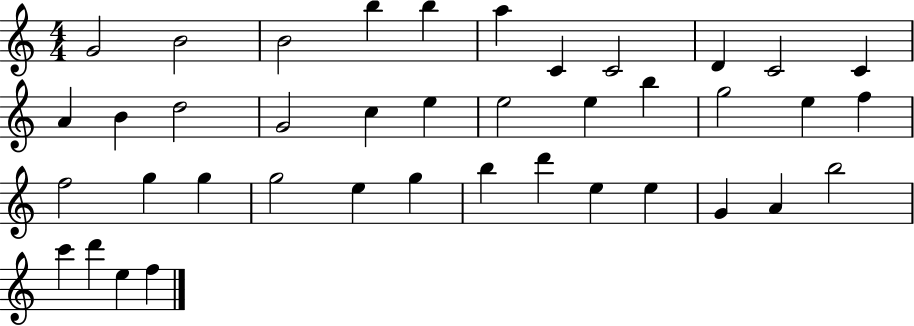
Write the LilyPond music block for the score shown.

{
  \clef treble
  \numericTimeSignature
  \time 4/4
  \key c \major
  g'2 b'2 | b'2 b''4 b''4 | a''4 c'4 c'2 | d'4 c'2 c'4 | \break a'4 b'4 d''2 | g'2 c''4 e''4 | e''2 e''4 b''4 | g''2 e''4 f''4 | \break f''2 g''4 g''4 | g''2 e''4 g''4 | b''4 d'''4 e''4 e''4 | g'4 a'4 b''2 | \break c'''4 d'''4 e''4 f''4 | \bar "|."
}